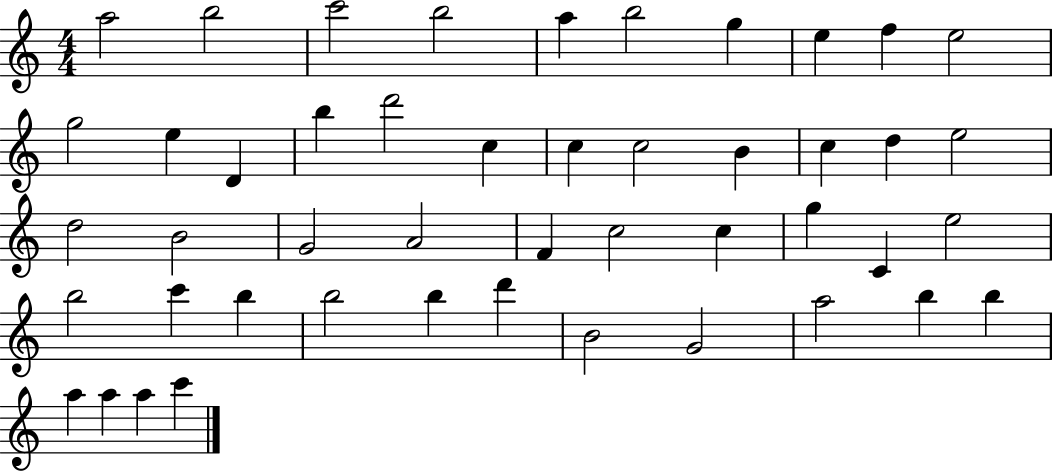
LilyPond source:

{
  \clef treble
  \numericTimeSignature
  \time 4/4
  \key c \major
  a''2 b''2 | c'''2 b''2 | a''4 b''2 g''4 | e''4 f''4 e''2 | \break g''2 e''4 d'4 | b''4 d'''2 c''4 | c''4 c''2 b'4 | c''4 d''4 e''2 | \break d''2 b'2 | g'2 a'2 | f'4 c''2 c''4 | g''4 c'4 e''2 | \break b''2 c'''4 b''4 | b''2 b''4 d'''4 | b'2 g'2 | a''2 b''4 b''4 | \break a''4 a''4 a''4 c'''4 | \bar "|."
}